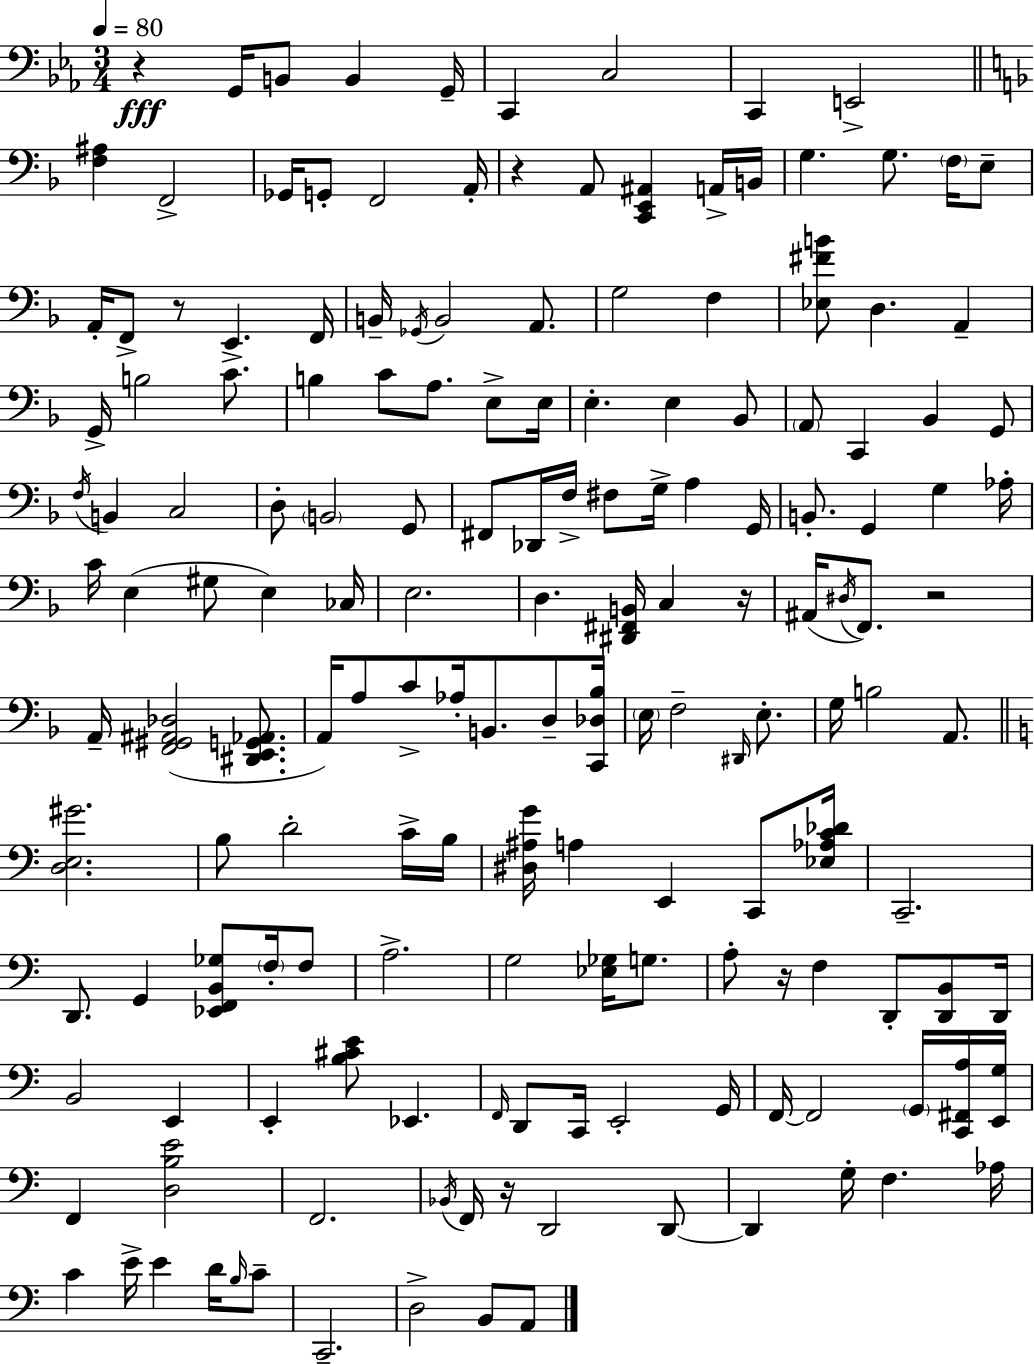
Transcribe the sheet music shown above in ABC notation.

X:1
T:
M:3/4
L:1/8
Q:1/4=80
K:Cm clef=bass
!fff!z2 G,,/2 =B,, =B,,2 !tenuto!G,,/2 | C,,2 C,4 | C,,2 !accent!=E,,4 ||
K:F clef=bass
[F,^A,]2 !accent!F,,4 | _G,,/2 .=G,, F,,4 .A,,/2 | z2 A,, [C,,E,,^A,,]2 !accent!=A,,/2 =B,,/2 | G,3 G,3/2 F,/2 !tenuto!E, |
.A,,/2 !accent!F,, z !accent!E,,3 F,,/2 | !tenuto!=B,,/2 {/_G,,/2} =B,,4 A,,3/2 | G,4 F,2 | [_E,^F=B] D,3 !tenuto!A,,2 |
!accent!G,,/2 =B,4 C3/2 | =B,2 C A,3/2 !accent!E, E,/2 | .E,3 E,2 B,, | A,, C,,2 B,,2 G,, |
{/F,/2} =B,,2 C,4 | .D, =B,,4 G,, | ^F,, _D,,/2 !accent!=F,/2 ^F, !accent!G,/2 A,2 G,,/2 | .=B,,3/2 G,,2 G,2 ._A,/2 |
C/2 (E,2 ^G, E,2) _C,/2 | E,6 | D,3 [^D,,^F,,=B,,]/2 C,2 z/2 | (^A,,/2 {/^D,/2} F,,3/2) z4 |
!tenuto!A,,/2 ([F,,^G,,^A,,_D,]4 [^D,,E,,=G,,_A,,]3/2 | A,,/2) A, !accent!C ._A,/2 =B,,3/2 !tenuto!D, [C,,_D,_B,]/2 | E,/2 !tenuto!F,4 {^D,,/2} .E,3/2 | G,/2 =B,4 A,,3/2 ||
K:Am clef=bass
[D,E,^G]6 | B, .D4 !accent!C/2 B,/2 | [^D,^A,G]/2 =A,2 E,,2 C,, [_E,_A,C_D]/2 | !tenuto!C,,6 |
D,,3/2 G,,2 [_E,,F,,B,,_G,] .F,/2 F, | !accent!A,6 | G,4 [_E,_G,]/2 =G,3/2 | .A, z/2 F,2 .D,, [D,,B,,] D,,/2 |
B,,4 E,,2 | .E,,2 [B,^CE] _E,,3 | {F,,/2} D,, C,,/2 .E,,4 G,,/2 | F,,/2- F,,4 G,,/2 [C,,^F,,A,]/2 [E,,G,]/2 |
F,,2 [D,B,E]4 | F,,6 | {/_B,,/2} F,,/2 z/2 D,,4 D,,- | D,,2 .G,/2 F,3 _A,/2 |
C2 !accent!E/2 E2 D/2 {B,/2} !tenuto!C | !tenuto!C,,6 | !accent!D,4 B,, A,, |]